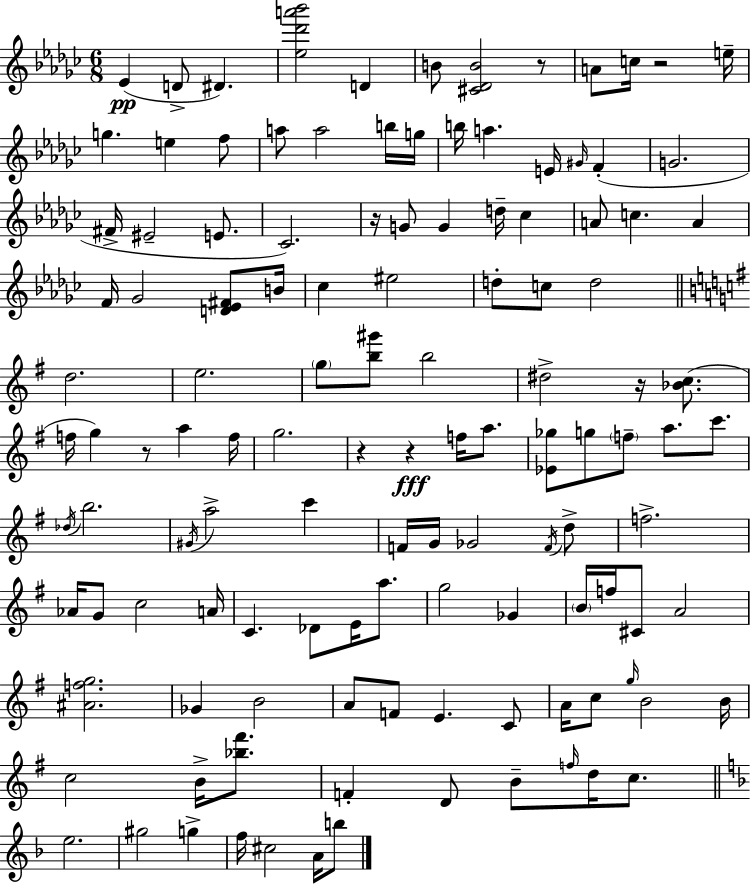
{
  \clef treble
  \numericTimeSignature
  \time 6/8
  \key ees \minor
  ees'4(\pp d'8-> dis'4.) | <ees'' des''' a''' bes'''>2 d'4 | b'8 <cis' des' b'>2 r8 | a'8 c''16 r2 e''16-- | \break g''4. e''4 f''8 | a''8 a''2 b''16 g''16 | b''16 a''4. e'16 \grace { gis'16 } f'4-.( | g'2. | \break fis'16-> eis'2-- e'8. | ces'2.) | r16 g'8 g'4 d''16-- ces''4 | a'8 c''4. a'4 | \break f'16 ges'2 <d' ees' fis'>8 b'16 | ces''4 eis''2 | d''8-. c''8 d''2 | \bar "||" \break \key e \minor d''2. | e''2. | \parenthesize g''8 <b'' gis'''>8 b''2 | dis''2-> r16 <bes' c''>8.( | \break f''16 g''4) r8 a''4 f''16 | g''2. | r4 r4\fff f''16 a''8. | <ees' ges''>8 g''8 \parenthesize f''8-- a''8. c'''8. | \break \acciaccatura { des''16 } b''2. | \acciaccatura { gis'16 } a''2-> c'''4 | f'16 g'16 ges'2 \acciaccatura { f'16 } d''8-> | f''2.-> | \break aes'16 g'8 c''2 a'16 | c'4. des'8 e'16 a''8. | g''2 ges'4 | \parenthesize b'16 f''16 cis'8 a'2 | \break <ais' f'' g''>2. | ges'4 b'2 | a'8 f'8 e'4. c'8 | a'16 c''8 \grace { g''16 } b'2 b'16 | \break c''2 b'16-> <bes'' fis'''>8. | f'4-. d'8 b'8-- \grace { f''16 } d''16 c''8. | \bar "||" \break \key d \minor e''2. | gis''2 g''4-> | f''16 cis''2 a'16 b''8 | \bar "|."
}